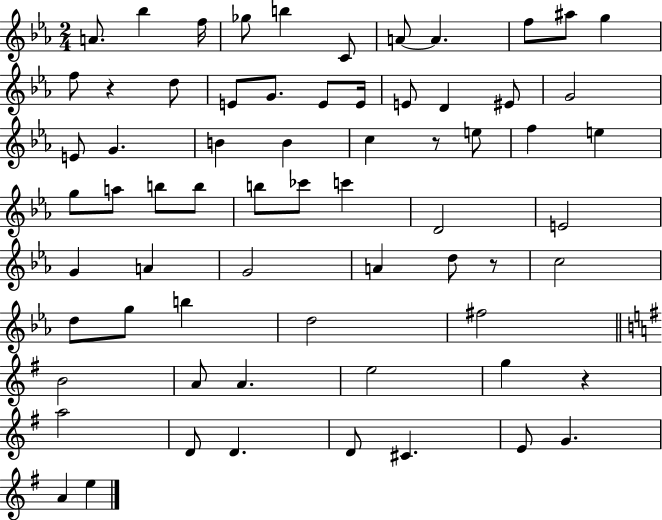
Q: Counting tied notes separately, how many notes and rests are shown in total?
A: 67